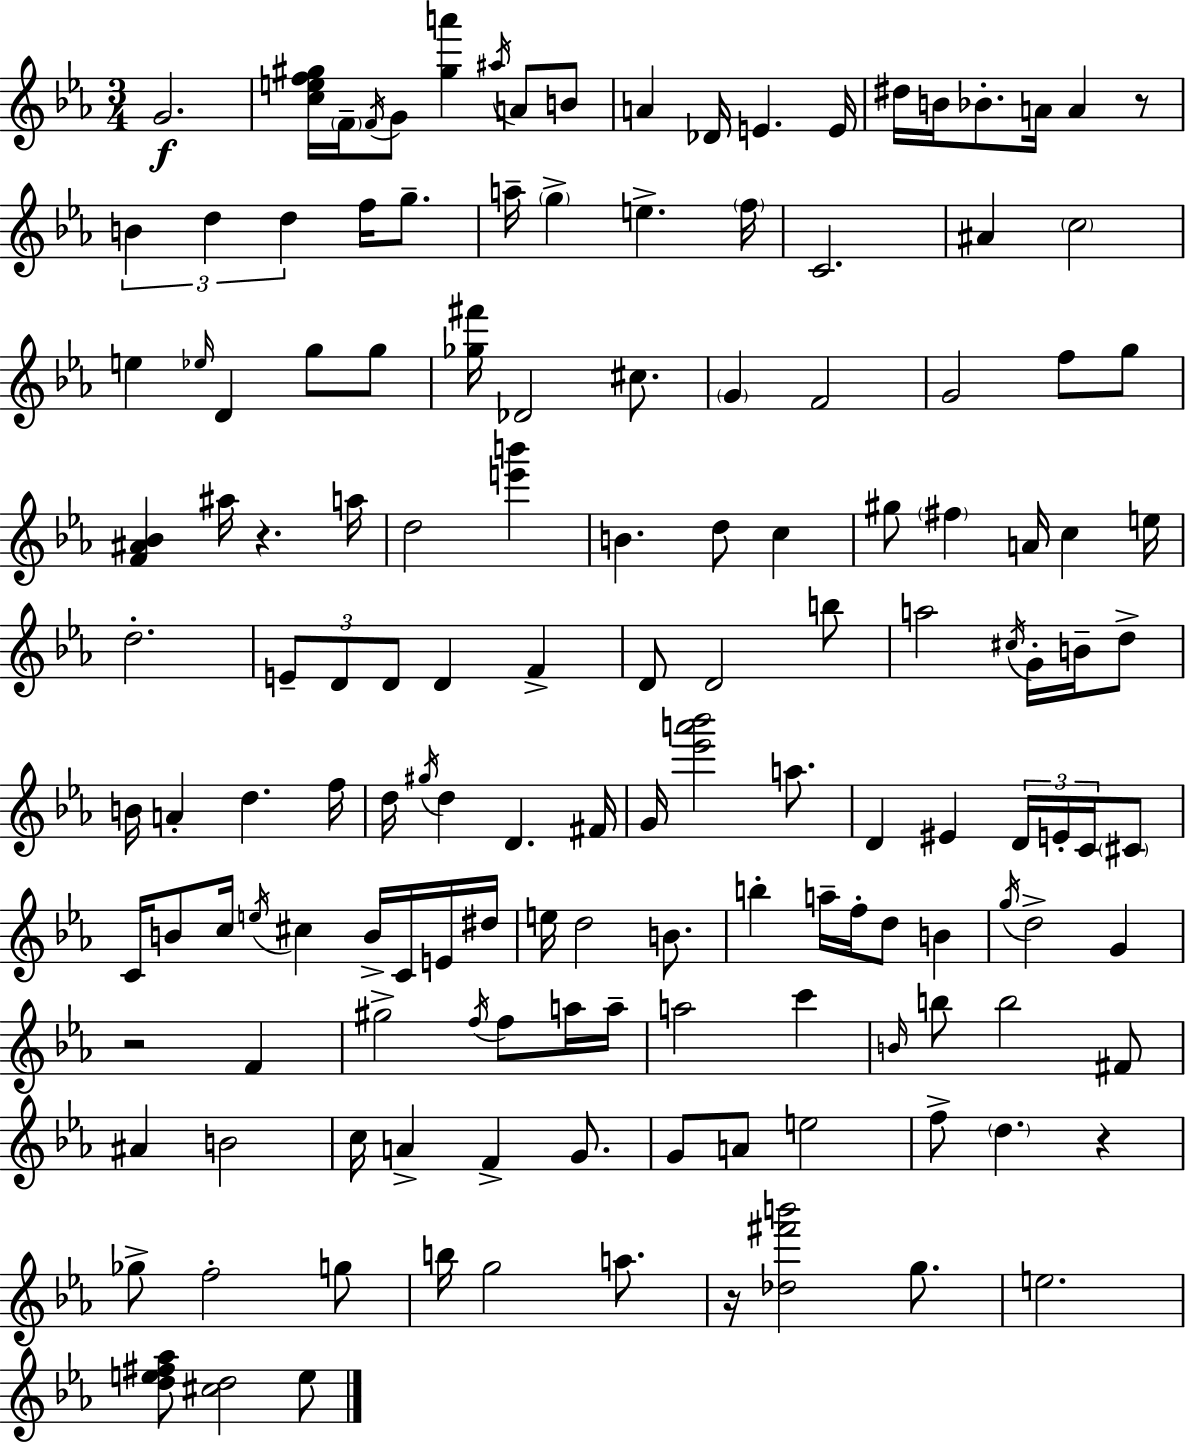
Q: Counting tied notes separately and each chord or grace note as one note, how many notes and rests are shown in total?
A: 148